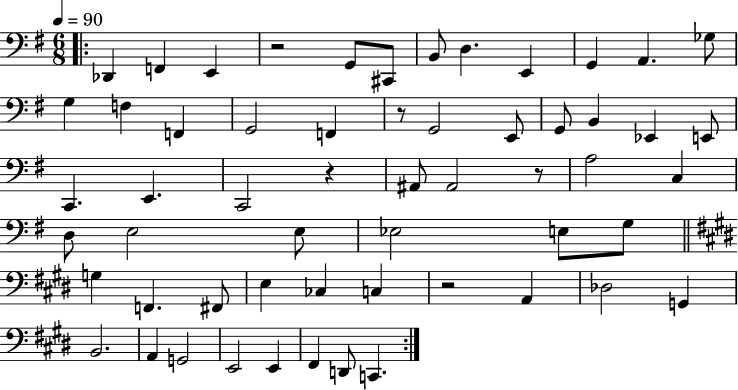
Db2/q F2/q E2/q R/h G2/e C#2/e B2/e D3/q. E2/q G2/q A2/q. Gb3/e G3/q F3/q F2/q G2/h F2/q R/e G2/h E2/e G2/e B2/q Eb2/q E2/e C2/q. E2/q. C2/h R/q A#2/e A#2/h R/e A3/h C3/q D3/e E3/h E3/e Eb3/h E3/e G3/e G3/q F2/q. F#2/e E3/q Cb3/q C3/q R/h A2/q Db3/h G2/q B2/h. A2/q G2/h E2/h E2/q F#2/q D2/e C2/q.